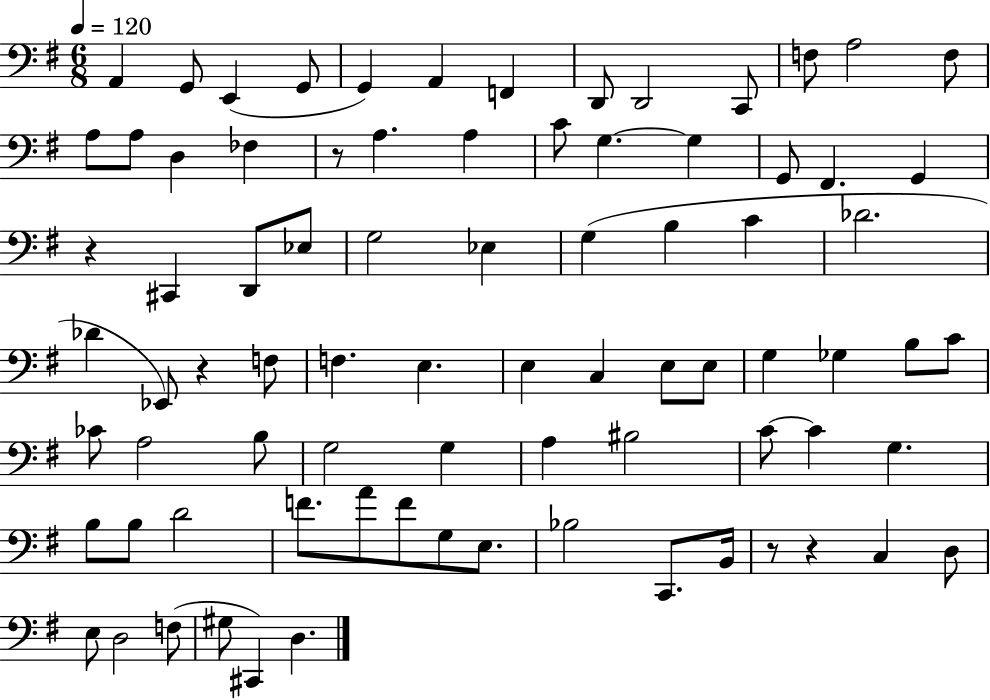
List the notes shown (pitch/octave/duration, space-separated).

A2/q G2/e E2/q G2/e G2/q A2/q F2/q D2/e D2/h C2/e F3/e A3/h F3/e A3/e A3/e D3/q Fb3/q R/e A3/q. A3/q C4/e G3/q. G3/q G2/e F#2/q. G2/q R/q C#2/q D2/e Eb3/e G3/h Eb3/q G3/q B3/q C4/q Db4/h. Db4/q Eb2/e R/q F3/e F3/q. E3/q. E3/q C3/q E3/e E3/e G3/q Gb3/q B3/e C4/e Cb4/e A3/h B3/e G3/h G3/q A3/q B#3/h C4/e C4/q G3/q. B3/e B3/e D4/h F4/e. A4/e F4/e G3/e E3/e. Bb3/h C2/e. B2/s R/e R/q C3/q D3/e E3/e D3/h F3/e G#3/e C#2/q D3/q.